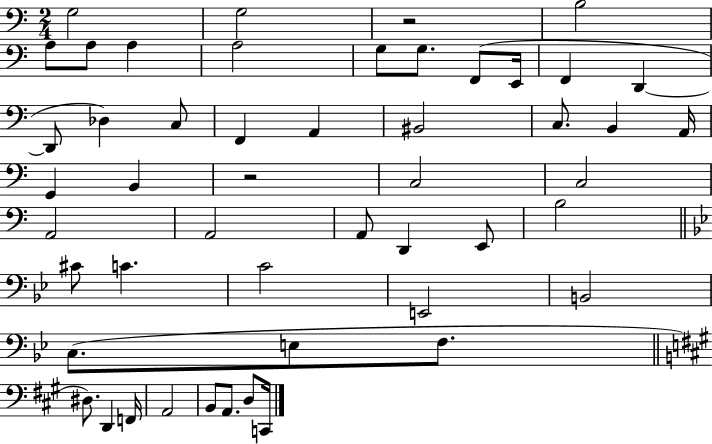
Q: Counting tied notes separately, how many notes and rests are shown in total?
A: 50